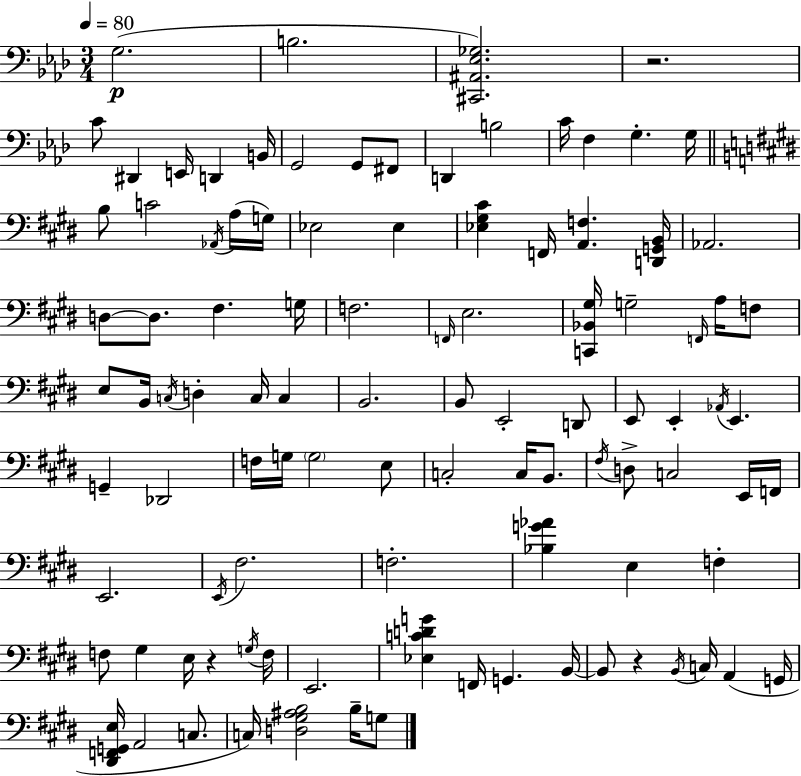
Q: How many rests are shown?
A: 3